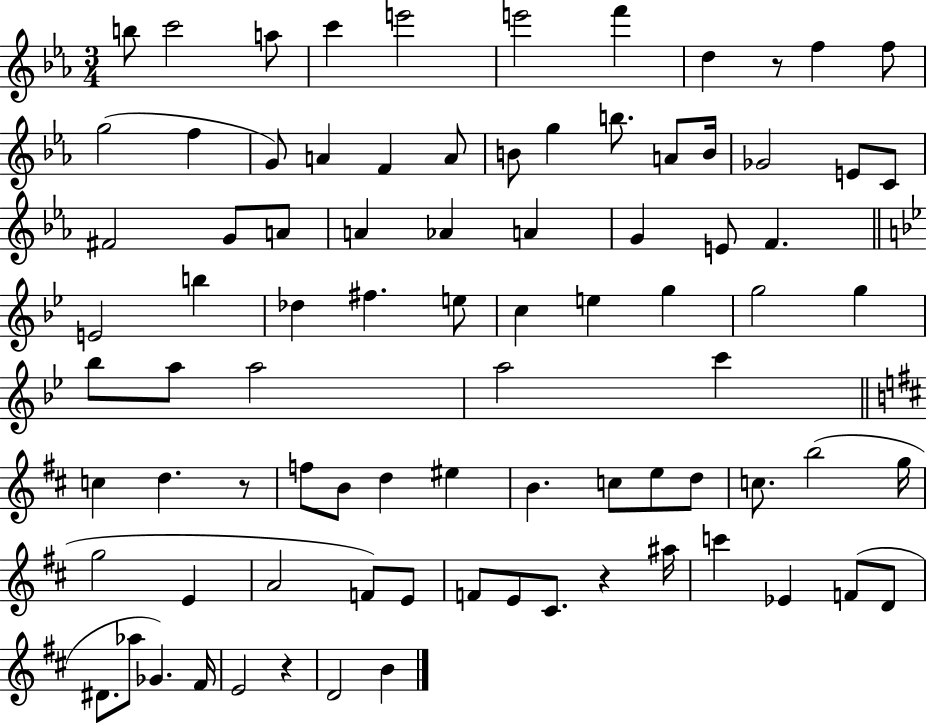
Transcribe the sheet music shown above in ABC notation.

X:1
T:
M:3/4
L:1/8
K:Eb
=b c'4 =a | c'2 =e'4 | =e'4 f'2 | d2 z f2 f |
(g4 f2 | G) =A2 F2 =A | =B g2 =b3/2 =A =B/2 | _G4 =E C |
^F4 G =A | =A2 _A2 =A2 | G2 =E F3 ||
K:Bb
=E4 =b2 | _d2 ^f3 =e | c2 =e2 g2 | g4 g2 |
b a a4 | a4 c'2 ||
K:D
=c2 d3 z | =f B d2 ^e2 | B3 =c e d | =c3/2 (b4 g/2 |
g4 E2 | A4 =F) E | =F E C3/2 z2 ^a/2 | =c'2 _E2 (=F D |
^D3/2 _a _G3) F/2 | E4 z2 | D4 B2 |]